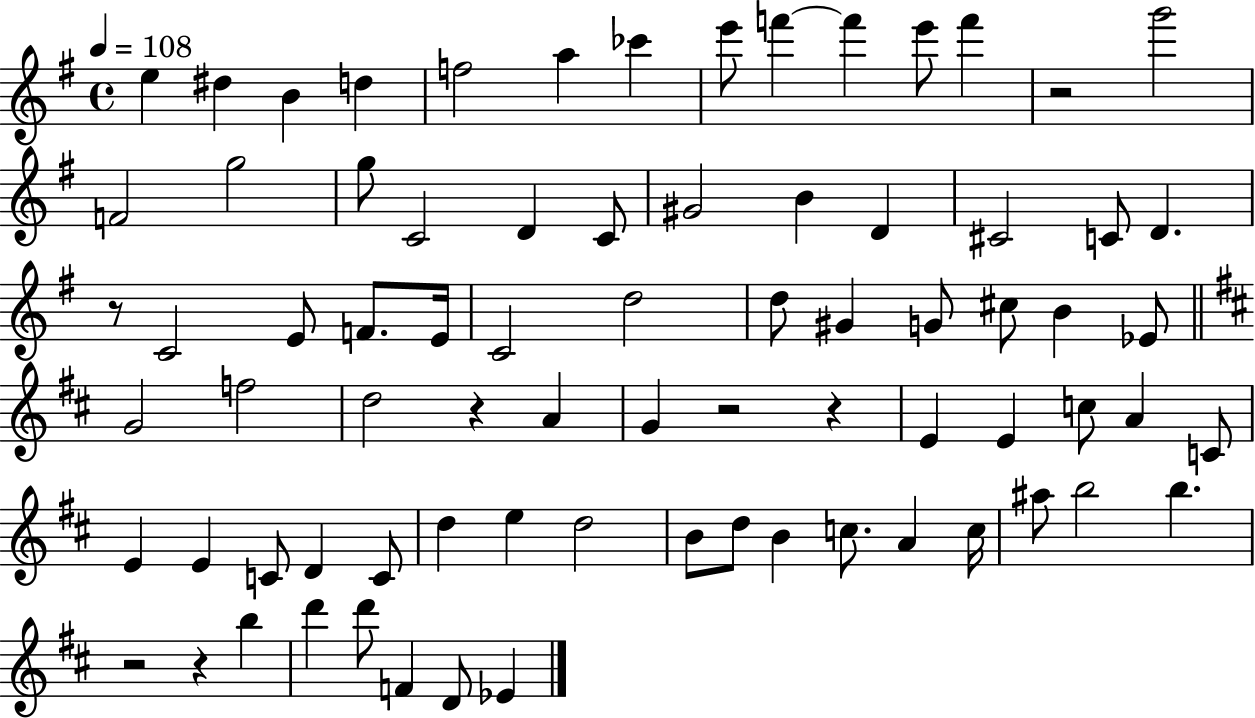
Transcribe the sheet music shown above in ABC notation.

X:1
T:
M:C
L:1/8
Q:1/4=108
K:G
e2 ^d2 B2 =d2 | =f4 a2 _c'2 | e' =f'2- =f'2 e' =f'2 | z4 g'4 |
=F4 g4 | g C4 D2 C | ^G4 B2 D2 | ^C4 =C D3 |
z C4 E =F3/2 E/2 | C4 d4 | d ^G2 =G ^c B2 _E ||
K:D
G4 =f4 | d4 z2 A2 | G2 z4 z2 | E2 E2 =c A2 =C |
E2 E2 =C D2 =C | d2 e2 d4 | B d B2 =c3/2 A2 =c/2 | ^a b4 b3 |
z4 z2 b2 | d'2 d' =F2 D _E2 |]